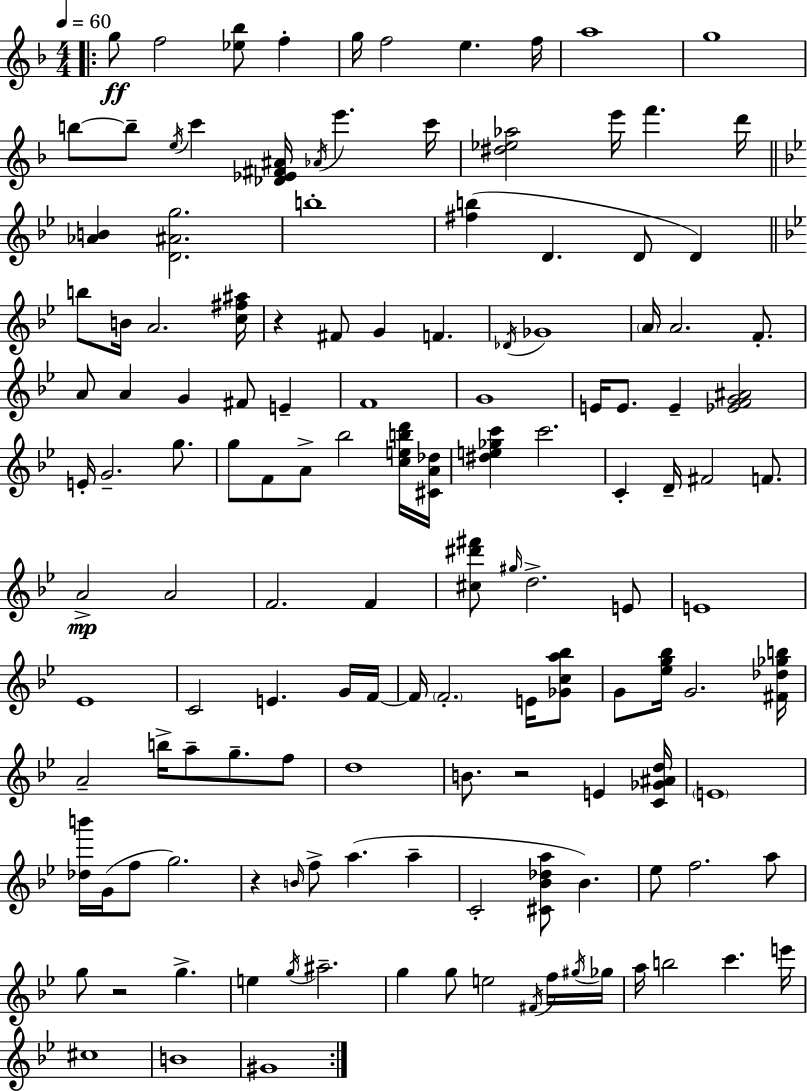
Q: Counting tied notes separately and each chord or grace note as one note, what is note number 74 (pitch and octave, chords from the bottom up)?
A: D5